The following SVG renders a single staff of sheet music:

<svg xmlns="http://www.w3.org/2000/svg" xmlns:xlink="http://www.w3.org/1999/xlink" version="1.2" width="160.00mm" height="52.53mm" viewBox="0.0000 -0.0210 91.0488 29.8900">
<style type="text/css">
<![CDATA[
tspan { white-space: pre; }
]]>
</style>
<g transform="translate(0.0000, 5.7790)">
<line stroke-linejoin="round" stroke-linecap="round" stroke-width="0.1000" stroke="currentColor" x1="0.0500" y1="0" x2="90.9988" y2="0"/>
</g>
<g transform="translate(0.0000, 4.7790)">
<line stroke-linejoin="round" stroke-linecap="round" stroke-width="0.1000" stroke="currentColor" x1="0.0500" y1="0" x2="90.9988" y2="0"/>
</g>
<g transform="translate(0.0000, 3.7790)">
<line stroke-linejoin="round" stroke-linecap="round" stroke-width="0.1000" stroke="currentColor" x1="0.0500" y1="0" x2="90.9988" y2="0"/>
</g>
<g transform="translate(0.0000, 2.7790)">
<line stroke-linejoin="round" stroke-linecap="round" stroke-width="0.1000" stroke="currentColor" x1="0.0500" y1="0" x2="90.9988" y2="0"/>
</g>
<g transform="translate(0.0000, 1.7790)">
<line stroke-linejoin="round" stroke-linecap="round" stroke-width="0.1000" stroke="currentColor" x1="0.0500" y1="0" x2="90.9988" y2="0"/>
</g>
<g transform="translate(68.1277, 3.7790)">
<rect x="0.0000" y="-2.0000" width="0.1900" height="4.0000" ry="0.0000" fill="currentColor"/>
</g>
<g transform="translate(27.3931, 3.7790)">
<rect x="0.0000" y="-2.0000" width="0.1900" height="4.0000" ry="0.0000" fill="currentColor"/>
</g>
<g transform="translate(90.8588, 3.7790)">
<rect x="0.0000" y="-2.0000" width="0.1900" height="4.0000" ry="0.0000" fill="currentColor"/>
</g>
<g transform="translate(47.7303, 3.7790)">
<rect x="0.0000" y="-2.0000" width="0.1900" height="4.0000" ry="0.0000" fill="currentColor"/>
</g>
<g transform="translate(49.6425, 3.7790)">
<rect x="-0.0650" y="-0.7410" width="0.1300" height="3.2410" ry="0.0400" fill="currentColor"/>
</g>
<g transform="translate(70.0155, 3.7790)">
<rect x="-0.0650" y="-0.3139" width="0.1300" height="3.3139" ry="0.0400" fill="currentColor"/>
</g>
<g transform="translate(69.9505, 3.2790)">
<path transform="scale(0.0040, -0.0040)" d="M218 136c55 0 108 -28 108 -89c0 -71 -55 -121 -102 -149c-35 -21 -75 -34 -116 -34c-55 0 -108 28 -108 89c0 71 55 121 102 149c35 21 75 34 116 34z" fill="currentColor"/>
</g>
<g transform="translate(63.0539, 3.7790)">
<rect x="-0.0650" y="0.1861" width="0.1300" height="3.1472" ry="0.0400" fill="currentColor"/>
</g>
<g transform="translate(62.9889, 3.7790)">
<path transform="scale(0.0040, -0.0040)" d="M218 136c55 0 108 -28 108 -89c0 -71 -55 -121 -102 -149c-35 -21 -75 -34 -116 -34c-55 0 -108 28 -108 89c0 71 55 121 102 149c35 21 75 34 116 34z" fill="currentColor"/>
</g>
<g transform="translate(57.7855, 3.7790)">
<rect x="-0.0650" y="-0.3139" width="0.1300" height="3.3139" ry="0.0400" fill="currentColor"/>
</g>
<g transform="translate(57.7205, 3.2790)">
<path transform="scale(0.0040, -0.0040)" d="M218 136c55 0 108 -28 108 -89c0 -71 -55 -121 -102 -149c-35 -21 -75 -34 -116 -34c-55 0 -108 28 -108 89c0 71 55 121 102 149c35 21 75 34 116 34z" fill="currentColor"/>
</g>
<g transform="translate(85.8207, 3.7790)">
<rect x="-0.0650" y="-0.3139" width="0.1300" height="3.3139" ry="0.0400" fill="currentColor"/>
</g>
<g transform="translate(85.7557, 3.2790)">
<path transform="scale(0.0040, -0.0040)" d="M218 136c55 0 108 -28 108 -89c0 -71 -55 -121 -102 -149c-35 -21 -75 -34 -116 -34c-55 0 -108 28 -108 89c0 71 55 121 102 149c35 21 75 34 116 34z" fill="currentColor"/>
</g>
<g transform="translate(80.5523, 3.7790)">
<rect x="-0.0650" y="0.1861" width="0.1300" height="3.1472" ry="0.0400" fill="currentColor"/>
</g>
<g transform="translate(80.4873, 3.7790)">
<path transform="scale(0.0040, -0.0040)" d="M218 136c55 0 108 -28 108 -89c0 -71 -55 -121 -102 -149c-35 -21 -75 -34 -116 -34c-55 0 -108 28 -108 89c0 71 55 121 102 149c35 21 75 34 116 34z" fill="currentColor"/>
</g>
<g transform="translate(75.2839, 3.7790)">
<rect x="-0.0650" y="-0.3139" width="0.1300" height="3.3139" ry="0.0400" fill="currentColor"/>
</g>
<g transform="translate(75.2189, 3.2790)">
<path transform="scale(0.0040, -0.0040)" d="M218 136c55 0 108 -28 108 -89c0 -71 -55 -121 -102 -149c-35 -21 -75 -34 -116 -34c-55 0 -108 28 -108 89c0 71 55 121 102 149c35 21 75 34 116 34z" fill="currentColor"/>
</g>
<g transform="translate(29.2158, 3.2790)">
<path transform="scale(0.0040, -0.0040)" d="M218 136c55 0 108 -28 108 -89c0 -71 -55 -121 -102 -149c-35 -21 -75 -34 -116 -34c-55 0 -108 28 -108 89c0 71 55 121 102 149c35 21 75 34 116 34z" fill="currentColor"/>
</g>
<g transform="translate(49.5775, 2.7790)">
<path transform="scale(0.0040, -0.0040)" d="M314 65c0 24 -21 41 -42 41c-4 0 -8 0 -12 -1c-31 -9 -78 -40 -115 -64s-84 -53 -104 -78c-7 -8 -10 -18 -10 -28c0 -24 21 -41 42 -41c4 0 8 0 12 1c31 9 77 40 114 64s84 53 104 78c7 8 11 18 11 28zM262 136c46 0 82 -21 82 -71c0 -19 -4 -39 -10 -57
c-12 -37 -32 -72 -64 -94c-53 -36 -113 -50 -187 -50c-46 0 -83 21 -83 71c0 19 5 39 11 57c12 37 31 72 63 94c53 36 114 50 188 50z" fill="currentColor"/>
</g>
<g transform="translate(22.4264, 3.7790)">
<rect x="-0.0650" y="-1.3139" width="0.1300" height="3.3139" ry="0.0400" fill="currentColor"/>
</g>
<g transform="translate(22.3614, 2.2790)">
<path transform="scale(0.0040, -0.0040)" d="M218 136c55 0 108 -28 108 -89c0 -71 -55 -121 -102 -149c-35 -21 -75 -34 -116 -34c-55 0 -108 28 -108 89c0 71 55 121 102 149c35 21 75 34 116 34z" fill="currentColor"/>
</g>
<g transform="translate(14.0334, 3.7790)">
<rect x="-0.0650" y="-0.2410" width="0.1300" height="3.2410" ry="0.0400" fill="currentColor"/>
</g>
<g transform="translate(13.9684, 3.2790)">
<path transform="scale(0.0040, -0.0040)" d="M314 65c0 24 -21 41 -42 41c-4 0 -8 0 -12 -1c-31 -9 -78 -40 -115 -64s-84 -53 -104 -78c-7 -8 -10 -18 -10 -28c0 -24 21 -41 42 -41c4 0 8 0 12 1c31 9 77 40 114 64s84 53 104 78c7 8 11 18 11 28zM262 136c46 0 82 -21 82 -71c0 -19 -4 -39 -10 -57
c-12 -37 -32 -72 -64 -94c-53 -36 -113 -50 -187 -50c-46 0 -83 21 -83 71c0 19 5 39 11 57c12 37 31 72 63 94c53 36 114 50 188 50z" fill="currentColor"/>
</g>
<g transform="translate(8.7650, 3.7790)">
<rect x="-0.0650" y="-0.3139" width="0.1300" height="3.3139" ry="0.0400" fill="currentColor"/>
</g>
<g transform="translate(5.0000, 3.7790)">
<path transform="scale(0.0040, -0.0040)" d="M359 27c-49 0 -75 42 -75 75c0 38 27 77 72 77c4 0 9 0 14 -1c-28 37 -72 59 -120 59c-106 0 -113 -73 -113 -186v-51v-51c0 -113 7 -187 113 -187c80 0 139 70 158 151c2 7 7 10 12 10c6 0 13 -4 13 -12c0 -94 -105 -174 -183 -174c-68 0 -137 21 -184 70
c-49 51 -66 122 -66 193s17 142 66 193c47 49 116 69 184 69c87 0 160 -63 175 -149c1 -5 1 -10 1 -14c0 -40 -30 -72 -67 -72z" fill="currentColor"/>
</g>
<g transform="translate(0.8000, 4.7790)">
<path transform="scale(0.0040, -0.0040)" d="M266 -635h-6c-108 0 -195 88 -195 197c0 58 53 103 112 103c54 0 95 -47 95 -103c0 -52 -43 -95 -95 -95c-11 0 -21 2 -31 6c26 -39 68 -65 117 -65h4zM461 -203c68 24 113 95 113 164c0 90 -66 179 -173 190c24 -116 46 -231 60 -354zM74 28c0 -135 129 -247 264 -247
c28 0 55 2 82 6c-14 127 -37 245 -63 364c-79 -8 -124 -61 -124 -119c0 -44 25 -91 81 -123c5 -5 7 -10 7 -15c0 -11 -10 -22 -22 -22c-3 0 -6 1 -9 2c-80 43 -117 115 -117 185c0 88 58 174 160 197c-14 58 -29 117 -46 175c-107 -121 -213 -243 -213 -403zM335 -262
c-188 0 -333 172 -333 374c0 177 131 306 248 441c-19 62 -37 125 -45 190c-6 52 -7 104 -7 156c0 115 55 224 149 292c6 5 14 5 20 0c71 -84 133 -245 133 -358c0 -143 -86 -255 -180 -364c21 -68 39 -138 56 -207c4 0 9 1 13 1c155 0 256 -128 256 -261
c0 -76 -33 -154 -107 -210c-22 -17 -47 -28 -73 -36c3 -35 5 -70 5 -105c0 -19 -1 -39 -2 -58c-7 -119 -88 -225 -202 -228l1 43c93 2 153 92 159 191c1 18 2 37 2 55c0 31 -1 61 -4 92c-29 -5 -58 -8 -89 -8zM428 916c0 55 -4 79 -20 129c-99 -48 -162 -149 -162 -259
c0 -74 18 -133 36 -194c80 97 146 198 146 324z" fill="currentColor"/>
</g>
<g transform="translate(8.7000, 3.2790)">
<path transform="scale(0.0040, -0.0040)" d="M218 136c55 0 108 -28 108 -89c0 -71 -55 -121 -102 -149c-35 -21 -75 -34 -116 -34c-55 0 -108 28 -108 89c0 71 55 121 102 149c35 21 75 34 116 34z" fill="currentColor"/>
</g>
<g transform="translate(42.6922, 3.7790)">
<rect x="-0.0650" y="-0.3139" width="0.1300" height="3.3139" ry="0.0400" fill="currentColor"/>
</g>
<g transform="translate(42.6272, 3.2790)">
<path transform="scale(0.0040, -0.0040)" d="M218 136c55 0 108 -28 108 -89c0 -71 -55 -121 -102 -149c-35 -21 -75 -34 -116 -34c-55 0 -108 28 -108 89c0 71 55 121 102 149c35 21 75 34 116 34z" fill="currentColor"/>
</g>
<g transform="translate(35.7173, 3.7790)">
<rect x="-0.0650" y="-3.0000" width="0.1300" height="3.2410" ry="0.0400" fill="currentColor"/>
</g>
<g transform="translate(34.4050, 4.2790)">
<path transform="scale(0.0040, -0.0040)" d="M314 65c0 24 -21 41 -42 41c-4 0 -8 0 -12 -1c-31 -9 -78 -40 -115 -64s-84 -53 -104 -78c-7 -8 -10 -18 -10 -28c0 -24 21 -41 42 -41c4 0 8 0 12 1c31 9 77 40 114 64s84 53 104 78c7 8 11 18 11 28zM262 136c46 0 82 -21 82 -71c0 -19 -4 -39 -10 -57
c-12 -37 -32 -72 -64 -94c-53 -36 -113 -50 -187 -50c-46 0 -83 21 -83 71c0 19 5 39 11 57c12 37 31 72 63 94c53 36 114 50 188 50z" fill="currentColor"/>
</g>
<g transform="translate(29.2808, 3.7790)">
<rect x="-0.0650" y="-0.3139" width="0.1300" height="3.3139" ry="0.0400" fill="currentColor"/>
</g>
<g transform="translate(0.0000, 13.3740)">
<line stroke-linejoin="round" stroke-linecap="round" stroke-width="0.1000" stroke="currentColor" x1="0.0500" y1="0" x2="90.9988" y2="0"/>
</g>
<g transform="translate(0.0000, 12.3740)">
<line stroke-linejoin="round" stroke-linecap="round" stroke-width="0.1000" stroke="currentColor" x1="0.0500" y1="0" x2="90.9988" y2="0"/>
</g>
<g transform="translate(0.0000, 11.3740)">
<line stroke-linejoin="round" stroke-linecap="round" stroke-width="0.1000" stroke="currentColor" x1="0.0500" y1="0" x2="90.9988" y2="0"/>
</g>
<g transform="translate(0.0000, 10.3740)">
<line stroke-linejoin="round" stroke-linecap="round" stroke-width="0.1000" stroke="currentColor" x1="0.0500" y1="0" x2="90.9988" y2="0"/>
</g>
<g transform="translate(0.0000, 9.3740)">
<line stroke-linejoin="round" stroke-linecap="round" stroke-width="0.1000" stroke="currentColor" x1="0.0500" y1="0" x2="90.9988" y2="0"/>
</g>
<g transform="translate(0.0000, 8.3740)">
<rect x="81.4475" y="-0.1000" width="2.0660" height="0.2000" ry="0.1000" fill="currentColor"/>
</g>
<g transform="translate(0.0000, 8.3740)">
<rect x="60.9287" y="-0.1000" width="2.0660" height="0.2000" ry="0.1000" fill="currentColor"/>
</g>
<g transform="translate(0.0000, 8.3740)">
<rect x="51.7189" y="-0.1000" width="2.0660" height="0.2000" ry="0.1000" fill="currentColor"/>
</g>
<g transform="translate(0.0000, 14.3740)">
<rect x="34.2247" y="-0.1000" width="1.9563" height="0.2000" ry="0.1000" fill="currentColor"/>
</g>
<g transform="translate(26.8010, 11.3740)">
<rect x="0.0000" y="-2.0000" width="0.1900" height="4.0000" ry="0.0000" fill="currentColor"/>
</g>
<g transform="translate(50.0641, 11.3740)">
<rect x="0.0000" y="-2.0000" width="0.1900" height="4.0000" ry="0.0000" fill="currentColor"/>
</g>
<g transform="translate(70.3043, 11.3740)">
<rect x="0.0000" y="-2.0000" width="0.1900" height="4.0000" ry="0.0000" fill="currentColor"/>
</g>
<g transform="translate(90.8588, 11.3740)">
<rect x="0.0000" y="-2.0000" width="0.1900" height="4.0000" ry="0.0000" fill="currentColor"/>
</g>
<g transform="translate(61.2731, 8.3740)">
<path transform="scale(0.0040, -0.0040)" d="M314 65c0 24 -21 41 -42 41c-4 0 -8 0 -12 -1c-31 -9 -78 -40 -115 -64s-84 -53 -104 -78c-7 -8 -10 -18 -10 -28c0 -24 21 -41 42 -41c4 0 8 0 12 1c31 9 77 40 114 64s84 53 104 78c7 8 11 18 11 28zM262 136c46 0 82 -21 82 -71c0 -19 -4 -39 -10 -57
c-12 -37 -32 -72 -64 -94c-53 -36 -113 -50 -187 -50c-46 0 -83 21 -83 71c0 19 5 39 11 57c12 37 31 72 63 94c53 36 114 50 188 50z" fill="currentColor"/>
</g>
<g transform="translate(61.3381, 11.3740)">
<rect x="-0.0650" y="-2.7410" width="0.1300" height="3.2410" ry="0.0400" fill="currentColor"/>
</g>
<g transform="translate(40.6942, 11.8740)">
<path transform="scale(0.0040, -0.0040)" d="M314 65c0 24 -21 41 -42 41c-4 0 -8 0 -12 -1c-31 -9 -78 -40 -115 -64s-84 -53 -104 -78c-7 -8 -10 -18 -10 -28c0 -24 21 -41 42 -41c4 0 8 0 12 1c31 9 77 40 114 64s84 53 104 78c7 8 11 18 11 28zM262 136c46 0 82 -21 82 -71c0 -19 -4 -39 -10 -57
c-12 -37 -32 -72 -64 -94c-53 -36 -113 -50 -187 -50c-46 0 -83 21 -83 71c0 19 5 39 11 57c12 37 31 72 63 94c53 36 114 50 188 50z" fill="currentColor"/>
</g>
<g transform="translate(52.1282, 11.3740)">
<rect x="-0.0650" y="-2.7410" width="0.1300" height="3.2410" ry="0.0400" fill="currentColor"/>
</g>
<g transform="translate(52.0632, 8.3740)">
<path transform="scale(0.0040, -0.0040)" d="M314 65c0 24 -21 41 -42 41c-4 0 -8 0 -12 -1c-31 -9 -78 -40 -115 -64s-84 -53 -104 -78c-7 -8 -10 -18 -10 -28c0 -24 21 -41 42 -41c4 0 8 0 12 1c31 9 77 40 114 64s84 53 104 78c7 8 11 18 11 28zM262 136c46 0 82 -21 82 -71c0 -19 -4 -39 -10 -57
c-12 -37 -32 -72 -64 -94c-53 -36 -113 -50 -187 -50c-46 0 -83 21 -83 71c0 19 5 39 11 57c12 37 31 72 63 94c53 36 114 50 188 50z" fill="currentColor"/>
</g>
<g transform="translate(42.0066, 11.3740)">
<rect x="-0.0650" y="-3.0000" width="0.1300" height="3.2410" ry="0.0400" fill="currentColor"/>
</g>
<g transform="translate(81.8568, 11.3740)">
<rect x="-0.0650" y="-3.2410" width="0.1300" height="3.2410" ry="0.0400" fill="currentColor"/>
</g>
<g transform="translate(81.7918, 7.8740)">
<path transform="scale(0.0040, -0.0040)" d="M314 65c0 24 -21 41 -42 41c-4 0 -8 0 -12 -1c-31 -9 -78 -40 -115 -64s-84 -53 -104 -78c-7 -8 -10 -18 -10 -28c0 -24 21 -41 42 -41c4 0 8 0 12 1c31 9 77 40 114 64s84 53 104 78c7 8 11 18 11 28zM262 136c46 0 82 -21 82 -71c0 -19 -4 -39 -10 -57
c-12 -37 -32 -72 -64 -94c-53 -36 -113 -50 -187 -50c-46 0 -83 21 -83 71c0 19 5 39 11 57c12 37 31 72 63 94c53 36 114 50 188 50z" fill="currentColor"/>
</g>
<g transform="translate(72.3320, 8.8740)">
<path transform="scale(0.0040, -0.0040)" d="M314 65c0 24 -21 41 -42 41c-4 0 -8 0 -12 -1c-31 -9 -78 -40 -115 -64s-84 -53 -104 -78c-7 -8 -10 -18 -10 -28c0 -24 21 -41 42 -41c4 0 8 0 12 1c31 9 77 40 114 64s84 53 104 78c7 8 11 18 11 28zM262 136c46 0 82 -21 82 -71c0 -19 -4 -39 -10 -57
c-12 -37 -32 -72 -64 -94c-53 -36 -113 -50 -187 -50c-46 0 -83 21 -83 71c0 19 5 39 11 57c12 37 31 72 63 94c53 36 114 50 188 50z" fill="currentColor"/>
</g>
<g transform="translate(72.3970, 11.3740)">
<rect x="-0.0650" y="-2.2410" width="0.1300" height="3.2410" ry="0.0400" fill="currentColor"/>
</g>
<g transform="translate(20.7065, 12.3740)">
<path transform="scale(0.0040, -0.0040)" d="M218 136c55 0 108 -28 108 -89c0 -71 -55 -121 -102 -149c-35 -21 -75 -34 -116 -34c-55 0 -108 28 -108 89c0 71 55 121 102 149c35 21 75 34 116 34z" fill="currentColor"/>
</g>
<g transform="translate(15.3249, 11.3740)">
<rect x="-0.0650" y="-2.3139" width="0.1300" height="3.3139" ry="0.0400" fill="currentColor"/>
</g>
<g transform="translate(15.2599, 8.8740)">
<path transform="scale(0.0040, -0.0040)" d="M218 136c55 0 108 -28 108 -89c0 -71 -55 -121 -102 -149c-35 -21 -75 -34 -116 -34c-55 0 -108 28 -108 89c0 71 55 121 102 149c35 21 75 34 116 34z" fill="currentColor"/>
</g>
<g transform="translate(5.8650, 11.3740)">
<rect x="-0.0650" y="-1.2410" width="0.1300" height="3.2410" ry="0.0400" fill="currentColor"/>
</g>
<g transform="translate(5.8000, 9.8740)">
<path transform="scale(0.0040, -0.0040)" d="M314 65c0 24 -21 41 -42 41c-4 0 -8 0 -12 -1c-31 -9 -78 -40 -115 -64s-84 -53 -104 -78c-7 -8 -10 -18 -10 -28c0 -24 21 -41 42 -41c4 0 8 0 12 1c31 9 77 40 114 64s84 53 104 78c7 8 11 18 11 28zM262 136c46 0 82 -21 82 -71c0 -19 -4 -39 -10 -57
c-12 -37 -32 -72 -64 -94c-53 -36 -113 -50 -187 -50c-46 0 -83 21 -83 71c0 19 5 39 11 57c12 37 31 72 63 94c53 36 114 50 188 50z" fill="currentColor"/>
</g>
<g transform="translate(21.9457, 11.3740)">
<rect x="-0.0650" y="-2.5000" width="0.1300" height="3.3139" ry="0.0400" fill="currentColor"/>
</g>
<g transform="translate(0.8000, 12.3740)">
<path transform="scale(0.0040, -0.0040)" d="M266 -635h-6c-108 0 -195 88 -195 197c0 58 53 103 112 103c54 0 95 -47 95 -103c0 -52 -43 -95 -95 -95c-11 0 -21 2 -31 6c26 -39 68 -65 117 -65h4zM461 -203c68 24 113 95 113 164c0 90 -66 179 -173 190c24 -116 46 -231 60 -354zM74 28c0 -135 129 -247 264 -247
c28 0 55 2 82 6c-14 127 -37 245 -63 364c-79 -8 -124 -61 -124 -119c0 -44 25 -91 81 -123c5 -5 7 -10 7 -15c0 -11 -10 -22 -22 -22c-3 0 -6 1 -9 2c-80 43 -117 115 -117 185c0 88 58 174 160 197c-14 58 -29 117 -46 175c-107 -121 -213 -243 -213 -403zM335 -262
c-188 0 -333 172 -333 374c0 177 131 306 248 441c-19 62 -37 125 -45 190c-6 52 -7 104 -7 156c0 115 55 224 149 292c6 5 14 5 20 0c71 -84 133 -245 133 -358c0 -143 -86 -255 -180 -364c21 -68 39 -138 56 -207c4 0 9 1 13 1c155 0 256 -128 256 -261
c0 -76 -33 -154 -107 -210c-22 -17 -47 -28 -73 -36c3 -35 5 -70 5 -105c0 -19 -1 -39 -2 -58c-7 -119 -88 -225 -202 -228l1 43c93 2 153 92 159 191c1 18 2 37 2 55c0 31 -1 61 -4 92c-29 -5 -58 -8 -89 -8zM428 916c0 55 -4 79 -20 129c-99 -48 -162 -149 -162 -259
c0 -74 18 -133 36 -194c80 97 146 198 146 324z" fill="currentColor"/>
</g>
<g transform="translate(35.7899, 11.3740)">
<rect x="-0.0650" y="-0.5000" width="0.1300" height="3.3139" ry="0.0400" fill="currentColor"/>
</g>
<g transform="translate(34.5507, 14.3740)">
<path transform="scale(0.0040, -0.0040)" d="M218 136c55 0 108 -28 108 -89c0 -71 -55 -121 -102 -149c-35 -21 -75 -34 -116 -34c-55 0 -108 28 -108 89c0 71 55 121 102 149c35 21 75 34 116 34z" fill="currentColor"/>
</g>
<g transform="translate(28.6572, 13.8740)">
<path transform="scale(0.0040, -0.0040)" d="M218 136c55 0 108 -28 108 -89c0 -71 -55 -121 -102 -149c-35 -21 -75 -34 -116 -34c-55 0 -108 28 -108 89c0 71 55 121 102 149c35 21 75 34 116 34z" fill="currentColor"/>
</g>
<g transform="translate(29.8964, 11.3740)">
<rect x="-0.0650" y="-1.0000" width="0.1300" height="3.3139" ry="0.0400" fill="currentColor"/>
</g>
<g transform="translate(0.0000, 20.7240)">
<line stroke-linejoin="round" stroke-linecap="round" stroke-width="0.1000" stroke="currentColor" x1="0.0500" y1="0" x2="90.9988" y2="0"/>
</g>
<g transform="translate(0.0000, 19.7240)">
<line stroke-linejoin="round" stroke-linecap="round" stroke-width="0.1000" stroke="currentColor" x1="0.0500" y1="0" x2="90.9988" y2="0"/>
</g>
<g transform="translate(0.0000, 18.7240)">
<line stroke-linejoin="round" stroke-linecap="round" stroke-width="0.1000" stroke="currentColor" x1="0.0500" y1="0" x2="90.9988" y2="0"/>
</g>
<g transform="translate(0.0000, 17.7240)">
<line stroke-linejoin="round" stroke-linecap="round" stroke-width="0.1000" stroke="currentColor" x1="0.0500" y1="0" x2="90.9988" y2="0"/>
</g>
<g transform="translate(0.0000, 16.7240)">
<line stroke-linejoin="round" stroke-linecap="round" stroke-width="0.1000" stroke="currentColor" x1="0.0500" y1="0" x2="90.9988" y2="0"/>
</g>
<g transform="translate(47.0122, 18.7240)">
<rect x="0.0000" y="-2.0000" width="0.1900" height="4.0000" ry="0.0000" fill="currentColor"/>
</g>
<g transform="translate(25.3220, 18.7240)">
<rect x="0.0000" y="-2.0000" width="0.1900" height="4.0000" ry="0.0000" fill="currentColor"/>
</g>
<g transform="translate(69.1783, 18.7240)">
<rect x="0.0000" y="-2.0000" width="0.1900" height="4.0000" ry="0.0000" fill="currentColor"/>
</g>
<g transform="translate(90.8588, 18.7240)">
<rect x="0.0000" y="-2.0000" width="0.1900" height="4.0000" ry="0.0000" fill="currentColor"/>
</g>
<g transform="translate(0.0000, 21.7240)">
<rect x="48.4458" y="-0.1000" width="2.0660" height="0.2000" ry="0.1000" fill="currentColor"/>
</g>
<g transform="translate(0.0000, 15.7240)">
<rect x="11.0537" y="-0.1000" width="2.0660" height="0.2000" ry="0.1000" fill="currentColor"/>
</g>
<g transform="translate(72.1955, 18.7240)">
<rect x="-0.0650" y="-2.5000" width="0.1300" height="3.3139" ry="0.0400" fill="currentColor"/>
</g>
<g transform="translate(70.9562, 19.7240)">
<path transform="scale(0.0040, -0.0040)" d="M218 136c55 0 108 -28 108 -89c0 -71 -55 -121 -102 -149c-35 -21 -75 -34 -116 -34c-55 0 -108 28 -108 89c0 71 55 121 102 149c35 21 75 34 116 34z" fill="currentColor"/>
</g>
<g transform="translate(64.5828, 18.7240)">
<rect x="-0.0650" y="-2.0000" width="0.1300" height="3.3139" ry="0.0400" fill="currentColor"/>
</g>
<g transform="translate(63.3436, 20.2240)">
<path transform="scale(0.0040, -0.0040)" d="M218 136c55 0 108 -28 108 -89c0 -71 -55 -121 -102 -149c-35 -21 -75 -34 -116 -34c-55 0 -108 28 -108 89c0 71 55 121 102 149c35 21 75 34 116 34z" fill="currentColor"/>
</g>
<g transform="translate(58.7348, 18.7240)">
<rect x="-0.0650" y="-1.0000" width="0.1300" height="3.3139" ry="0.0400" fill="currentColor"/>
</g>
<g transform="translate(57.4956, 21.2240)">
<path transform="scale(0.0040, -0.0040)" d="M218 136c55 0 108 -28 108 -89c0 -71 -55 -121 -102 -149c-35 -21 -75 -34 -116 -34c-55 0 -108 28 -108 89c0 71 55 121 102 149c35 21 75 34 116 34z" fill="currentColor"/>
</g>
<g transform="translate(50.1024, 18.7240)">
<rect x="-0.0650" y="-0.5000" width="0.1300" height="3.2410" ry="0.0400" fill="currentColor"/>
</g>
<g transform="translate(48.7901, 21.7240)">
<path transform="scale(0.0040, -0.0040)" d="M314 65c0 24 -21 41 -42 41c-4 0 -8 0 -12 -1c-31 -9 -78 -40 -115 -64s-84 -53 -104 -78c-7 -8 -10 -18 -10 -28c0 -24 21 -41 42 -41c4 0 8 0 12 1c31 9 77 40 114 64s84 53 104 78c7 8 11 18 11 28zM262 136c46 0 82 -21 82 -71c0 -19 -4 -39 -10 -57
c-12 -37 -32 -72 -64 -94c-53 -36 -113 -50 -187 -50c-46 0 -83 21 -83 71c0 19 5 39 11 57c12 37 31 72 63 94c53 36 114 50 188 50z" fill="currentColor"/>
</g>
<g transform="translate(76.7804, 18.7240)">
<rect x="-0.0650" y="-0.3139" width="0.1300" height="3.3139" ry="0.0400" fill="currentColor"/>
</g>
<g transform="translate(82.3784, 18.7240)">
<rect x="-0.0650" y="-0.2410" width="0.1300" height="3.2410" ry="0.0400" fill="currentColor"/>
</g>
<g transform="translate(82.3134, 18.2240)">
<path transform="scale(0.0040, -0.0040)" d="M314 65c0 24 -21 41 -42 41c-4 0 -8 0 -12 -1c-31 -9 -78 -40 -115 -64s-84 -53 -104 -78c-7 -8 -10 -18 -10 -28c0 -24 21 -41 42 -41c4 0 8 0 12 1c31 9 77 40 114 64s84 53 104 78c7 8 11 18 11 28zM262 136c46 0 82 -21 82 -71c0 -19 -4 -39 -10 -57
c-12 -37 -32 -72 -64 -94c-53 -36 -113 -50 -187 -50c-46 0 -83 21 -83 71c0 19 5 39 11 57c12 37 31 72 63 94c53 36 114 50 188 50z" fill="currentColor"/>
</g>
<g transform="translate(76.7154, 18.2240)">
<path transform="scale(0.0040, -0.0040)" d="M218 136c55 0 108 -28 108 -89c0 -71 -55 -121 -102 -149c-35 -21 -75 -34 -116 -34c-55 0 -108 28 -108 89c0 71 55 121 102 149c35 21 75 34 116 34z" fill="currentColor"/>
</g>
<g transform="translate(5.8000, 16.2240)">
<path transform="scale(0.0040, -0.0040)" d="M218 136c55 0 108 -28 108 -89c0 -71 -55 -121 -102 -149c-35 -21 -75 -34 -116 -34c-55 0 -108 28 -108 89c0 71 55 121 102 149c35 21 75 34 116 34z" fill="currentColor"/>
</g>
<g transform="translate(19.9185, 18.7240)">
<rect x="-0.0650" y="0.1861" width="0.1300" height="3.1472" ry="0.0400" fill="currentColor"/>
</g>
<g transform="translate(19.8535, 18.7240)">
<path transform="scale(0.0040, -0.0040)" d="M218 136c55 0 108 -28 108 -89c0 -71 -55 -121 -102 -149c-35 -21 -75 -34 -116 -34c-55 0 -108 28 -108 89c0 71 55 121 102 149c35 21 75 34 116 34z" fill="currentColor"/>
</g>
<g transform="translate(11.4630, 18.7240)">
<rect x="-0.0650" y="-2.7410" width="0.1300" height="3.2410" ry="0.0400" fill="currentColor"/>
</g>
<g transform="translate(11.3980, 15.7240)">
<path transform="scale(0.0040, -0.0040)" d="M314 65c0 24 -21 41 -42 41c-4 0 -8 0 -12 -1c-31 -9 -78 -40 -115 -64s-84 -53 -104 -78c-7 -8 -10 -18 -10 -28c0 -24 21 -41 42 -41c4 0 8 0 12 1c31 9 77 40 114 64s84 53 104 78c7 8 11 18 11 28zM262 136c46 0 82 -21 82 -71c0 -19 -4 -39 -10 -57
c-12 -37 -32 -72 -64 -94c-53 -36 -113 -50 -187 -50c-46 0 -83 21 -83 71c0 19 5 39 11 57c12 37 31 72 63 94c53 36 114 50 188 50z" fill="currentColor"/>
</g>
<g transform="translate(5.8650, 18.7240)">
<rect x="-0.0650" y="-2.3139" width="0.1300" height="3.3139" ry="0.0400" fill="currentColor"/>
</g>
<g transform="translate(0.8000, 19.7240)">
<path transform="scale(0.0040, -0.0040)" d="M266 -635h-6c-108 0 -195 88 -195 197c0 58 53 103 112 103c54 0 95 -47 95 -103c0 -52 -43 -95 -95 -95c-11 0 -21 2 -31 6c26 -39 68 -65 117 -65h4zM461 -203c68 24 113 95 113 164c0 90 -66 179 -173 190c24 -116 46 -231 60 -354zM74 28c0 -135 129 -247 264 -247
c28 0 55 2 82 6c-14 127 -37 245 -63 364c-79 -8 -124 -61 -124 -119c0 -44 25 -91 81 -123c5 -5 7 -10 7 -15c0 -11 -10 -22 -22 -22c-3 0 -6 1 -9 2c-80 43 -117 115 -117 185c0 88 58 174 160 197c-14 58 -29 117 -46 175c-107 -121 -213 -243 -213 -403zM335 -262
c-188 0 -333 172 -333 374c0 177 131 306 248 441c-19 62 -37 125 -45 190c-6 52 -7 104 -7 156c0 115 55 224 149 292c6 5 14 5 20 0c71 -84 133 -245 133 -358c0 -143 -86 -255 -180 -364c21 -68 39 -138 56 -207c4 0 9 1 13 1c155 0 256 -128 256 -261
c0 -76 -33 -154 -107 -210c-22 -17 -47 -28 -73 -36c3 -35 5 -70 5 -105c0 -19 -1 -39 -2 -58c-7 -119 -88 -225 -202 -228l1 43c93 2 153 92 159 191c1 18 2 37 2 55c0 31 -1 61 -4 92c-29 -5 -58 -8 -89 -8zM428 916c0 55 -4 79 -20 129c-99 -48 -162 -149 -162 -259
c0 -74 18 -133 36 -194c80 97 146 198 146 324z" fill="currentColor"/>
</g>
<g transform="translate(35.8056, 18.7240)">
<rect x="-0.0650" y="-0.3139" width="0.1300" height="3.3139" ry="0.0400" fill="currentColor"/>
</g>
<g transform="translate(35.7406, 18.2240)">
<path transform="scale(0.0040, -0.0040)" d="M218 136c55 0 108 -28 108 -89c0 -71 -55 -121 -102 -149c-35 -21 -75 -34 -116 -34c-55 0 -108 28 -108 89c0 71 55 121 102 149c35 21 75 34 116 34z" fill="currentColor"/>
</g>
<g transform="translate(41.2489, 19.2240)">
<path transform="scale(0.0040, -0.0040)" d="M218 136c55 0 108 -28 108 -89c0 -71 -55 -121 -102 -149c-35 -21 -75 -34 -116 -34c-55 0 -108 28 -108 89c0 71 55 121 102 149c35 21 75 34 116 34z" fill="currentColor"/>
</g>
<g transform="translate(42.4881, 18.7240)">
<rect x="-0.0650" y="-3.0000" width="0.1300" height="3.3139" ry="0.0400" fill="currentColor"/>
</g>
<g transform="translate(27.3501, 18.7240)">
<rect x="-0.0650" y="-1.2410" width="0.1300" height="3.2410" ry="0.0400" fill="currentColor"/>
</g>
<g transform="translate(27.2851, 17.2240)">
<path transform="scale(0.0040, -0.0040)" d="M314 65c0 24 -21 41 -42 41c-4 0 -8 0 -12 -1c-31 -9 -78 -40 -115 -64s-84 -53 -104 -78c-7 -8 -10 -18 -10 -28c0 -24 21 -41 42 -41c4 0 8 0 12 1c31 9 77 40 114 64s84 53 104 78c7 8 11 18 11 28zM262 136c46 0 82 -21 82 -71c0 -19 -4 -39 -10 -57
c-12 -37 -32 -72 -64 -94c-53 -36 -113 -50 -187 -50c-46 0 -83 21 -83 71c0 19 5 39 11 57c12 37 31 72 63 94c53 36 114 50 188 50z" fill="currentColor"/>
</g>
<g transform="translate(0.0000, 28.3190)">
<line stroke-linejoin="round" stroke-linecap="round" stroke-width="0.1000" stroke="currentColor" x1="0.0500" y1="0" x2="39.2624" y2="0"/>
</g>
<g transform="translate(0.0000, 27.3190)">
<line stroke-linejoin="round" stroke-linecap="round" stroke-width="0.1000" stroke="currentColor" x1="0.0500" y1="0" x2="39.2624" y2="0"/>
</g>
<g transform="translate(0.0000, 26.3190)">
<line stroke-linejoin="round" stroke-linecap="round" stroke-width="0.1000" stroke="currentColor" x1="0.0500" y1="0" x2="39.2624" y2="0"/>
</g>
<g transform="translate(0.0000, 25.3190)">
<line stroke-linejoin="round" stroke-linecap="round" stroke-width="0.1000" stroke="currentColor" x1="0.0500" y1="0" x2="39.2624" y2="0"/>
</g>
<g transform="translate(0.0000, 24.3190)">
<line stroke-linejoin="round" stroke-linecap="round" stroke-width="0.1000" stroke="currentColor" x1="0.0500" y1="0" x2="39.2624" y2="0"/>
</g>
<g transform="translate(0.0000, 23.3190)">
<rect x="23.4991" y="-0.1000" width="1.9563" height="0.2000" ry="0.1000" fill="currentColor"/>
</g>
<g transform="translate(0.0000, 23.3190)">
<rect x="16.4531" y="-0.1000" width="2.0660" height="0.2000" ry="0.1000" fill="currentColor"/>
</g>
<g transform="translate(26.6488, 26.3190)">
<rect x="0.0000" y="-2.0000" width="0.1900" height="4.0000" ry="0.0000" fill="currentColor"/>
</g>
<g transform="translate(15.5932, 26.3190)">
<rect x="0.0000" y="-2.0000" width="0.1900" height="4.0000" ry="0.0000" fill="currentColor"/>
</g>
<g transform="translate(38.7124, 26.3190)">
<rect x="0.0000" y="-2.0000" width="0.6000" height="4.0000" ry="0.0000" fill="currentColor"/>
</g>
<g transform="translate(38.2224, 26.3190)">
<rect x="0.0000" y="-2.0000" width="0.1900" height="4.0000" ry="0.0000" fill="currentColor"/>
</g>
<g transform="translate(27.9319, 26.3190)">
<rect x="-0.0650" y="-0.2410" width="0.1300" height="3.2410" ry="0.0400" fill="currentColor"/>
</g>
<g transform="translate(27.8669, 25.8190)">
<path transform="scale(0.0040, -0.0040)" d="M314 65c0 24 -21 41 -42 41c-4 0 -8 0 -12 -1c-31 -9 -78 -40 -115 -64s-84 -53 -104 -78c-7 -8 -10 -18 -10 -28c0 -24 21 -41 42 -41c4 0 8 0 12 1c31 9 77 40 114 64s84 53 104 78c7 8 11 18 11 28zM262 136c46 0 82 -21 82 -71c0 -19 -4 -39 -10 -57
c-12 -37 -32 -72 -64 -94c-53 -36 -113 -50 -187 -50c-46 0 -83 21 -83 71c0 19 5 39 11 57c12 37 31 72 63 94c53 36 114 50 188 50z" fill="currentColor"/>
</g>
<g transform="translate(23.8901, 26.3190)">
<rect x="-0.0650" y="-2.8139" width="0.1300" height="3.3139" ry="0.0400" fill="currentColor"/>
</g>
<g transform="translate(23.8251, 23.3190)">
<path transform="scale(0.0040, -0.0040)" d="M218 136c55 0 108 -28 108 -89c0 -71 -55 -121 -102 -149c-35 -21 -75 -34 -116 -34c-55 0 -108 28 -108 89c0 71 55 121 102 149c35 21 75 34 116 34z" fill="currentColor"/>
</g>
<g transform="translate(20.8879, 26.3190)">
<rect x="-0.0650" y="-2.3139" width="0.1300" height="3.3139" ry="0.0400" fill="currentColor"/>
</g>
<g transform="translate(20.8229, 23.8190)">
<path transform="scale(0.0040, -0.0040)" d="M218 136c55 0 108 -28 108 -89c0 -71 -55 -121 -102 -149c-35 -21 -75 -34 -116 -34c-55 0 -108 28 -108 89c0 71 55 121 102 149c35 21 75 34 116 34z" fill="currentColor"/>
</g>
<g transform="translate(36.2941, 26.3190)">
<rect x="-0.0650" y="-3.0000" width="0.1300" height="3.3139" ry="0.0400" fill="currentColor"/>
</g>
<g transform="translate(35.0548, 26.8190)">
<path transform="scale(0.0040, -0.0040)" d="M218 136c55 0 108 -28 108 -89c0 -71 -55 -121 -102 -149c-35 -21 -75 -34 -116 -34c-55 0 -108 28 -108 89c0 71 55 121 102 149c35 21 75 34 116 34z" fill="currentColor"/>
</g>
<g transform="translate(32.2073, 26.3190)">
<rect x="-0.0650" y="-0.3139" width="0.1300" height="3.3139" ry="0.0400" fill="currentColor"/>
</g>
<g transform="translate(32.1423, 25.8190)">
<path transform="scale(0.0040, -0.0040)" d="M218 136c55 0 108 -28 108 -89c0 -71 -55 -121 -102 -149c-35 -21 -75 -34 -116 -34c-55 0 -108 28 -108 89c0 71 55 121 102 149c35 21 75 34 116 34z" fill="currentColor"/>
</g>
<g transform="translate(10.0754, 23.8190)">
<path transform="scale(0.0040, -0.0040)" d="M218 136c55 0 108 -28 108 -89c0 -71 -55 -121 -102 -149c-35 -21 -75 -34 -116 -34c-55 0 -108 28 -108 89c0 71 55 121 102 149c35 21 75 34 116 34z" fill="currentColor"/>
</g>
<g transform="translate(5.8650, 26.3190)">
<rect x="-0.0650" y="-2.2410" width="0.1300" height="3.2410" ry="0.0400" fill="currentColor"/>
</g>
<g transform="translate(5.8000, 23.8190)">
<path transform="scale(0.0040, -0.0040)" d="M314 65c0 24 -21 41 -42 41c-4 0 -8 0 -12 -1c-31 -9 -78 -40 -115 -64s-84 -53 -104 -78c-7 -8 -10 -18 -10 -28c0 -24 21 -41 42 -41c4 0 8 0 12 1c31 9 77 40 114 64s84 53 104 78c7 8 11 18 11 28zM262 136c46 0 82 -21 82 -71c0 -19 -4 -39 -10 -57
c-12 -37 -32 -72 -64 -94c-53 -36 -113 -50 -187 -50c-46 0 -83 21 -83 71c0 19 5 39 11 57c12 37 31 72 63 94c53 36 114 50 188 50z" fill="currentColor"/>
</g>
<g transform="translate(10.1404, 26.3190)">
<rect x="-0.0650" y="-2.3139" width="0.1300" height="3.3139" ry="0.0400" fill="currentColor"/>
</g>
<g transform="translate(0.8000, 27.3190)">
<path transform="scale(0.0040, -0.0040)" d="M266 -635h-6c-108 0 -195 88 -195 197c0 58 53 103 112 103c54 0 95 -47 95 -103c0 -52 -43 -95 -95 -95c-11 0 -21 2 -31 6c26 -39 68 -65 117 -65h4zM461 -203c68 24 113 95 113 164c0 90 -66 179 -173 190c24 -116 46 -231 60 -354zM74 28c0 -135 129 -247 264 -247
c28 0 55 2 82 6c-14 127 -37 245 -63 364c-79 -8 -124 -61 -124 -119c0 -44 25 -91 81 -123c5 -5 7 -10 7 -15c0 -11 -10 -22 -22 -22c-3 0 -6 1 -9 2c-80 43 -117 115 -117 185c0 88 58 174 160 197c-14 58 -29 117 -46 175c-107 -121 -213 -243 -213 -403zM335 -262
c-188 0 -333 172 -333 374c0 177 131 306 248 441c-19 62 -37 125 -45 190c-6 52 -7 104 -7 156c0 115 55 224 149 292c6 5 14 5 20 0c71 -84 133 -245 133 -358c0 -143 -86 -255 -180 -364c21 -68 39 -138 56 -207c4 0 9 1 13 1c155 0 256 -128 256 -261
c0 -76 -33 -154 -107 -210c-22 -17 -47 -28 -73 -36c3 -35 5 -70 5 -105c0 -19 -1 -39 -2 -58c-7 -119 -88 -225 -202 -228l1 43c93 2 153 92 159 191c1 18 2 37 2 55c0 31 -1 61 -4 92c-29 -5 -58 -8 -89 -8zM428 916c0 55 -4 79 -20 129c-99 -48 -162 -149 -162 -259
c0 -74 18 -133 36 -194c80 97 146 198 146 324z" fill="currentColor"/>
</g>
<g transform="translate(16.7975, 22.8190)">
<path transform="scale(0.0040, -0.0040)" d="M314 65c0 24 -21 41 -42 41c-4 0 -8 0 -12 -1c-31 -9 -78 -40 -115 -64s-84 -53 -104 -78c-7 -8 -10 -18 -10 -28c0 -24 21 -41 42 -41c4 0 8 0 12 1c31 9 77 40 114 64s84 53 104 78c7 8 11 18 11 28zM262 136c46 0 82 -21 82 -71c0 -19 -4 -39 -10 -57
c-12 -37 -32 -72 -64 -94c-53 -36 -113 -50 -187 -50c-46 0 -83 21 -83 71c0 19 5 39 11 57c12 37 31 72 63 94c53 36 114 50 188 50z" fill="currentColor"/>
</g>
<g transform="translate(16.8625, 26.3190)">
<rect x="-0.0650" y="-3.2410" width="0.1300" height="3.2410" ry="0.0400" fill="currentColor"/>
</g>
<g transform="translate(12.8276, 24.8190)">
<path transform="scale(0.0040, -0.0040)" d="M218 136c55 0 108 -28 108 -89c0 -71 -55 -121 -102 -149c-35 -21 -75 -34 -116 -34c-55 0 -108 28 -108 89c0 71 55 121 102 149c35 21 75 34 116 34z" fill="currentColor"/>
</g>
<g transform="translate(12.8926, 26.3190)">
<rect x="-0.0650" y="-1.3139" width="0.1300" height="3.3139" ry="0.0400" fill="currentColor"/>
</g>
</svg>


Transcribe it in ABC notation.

X:1
T:
M:C
L:1/8
K:C
c2 c4 e2 | c2 A4 c2 | d4 c2 B2 | c2 c2 B2 c2 |
e4 g2 G2 | D2 C2 A4 | a4 a4 | g4 b4 |
g2 a4 B2 | e4 c2 A2 | C4 D2 F2 | G2 c2 c4 |
g4 g2 e2 | b4 g2 a2 | c4 c2 A2 |]